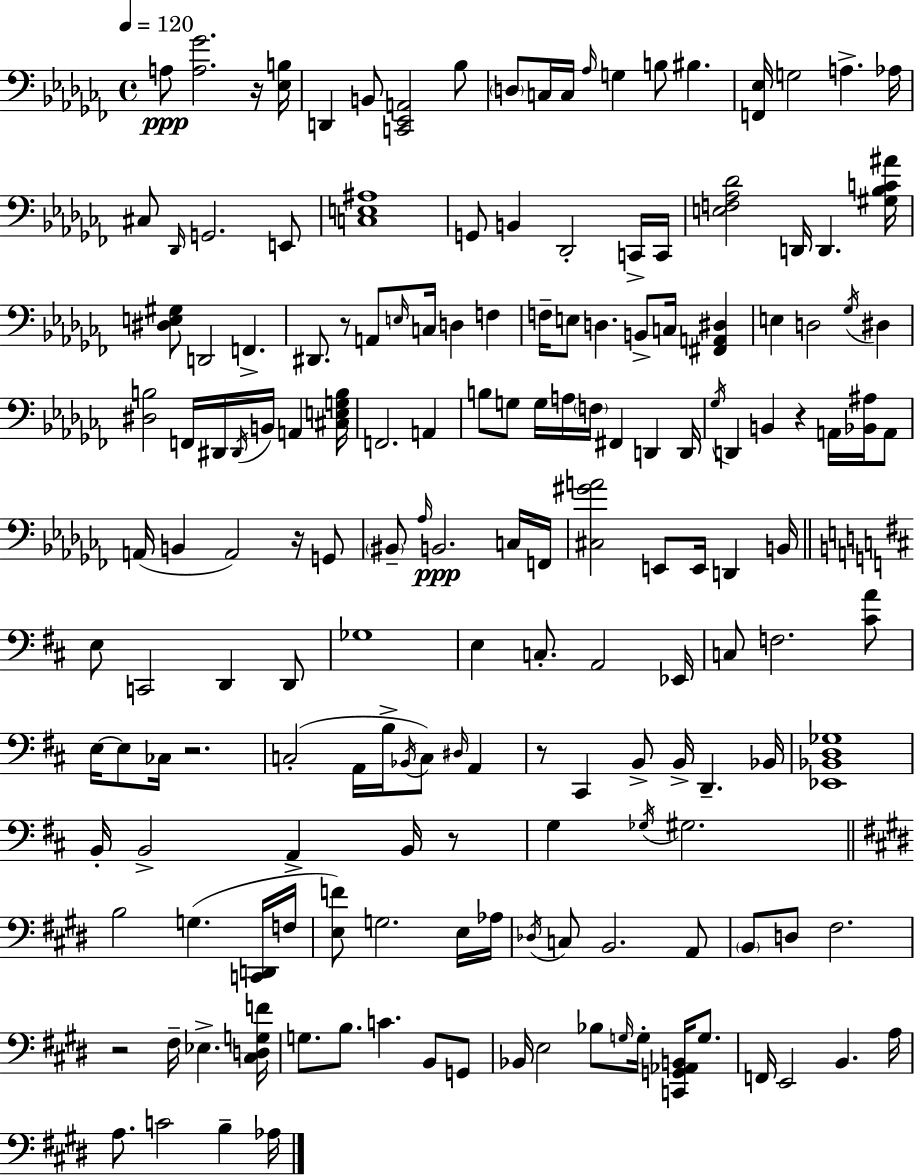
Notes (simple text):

A3/e [A3,Gb4]/h. R/s [Eb3,B3]/s D2/q B2/e [C2,Eb2,A2]/h Bb3/e D3/e C3/s C3/s {Ab3/s} G3/q B3/e B#3/q. [F2,Eb3]/s G3/h A3/q. Ab3/s C#3/e {Db2/s} G2/h. E2/e [C3,E3,A#3]/w G2/e B2/q Db2/h C2/s C2/s [E3,F3,Ab3,Db4]/h D2/s D2/q. [G#3,Bb3,C4,A#4]/s [D#3,E3,G#3]/e D2/h F2/q. D#2/e. R/e A2/e {E3/s} C3/s D3/q F3/q F3/s E3/e D3/q. B2/e C3/s [F#2,A2,D#3]/q E3/q D3/h {Gb3/s} D#3/q [D#3,B3]/h F2/s D#2/s {D#2/s} B2/s A2/q [C#3,E3,G3,B3]/s F2/h. A2/q B3/e G3/e G3/s A3/s F3/s F#2/q D2/q D2/s {Gb3/s} D2/q B2/q R/q A2/s [Bb2,A#3]/s A2/e A2/s B2/q A2/h R/s G2/e B#2/e {Ab3/s} B2/h. C3/s F2/s [C#3,G#4,A4]/h E2/e E2/s D2/q B2/s E3/e C2/h D2/q D2/e Gb3/w E3/q C3/e. A2/h Eb2/s C3/e F3/h. [C#4,A4]/e E3/s E3/e Cb3/s R/h. C3/h A2/s B3/s {Bb2/s} C3/e {D#3/s} A2/q R/e C#2/q B2/e B2/s D2/q. Bb2/s [Eb2,Bb2,D3,Gb3]/w B2/s B2/h A2/q B2/s R/e G3/q {Gb3/s} G#3/h. B3/h G3/q. [C2,D2]/s F3/s [E3,F4]/e G3/h. E3/s Ab3/s {Db3/s} C3/e B2/h. A2/e B2/e D3/e F#3/h. R/h F#3/s Eb3/q. [C#3,D3,G3,F4]/s G3/e. B3/e. C4/q. B2/e G2/e Bb2/s E3/h Bb3/e {G3/s} G3/s [C2,G2,Ab2,B2]/s G3/e. F2/s E2/h B2/q. A3/s A3/e. C4/h B3/q Ab3/s